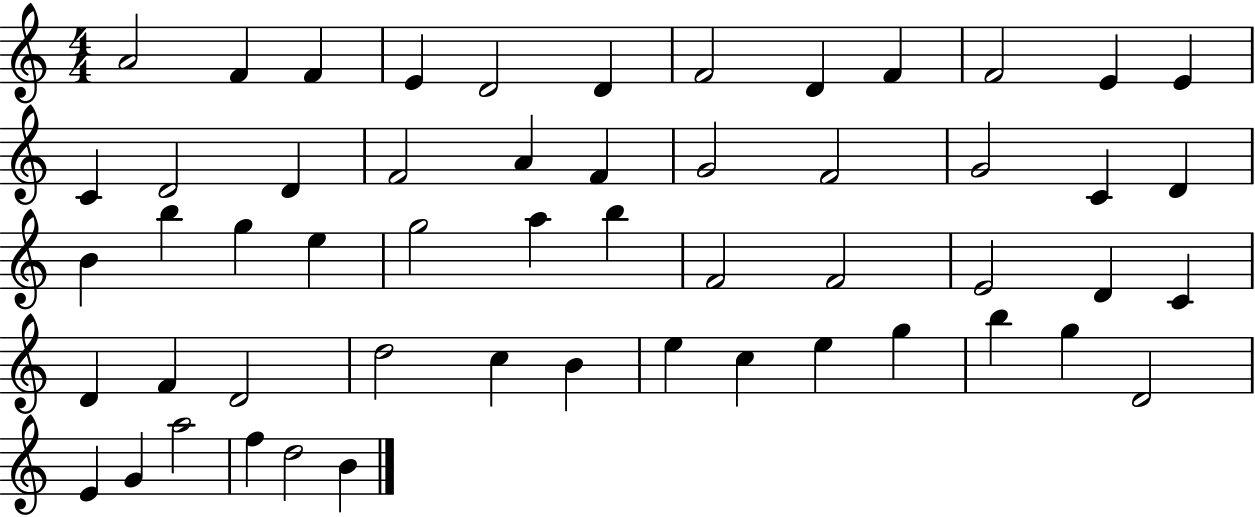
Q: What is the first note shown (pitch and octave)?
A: A4